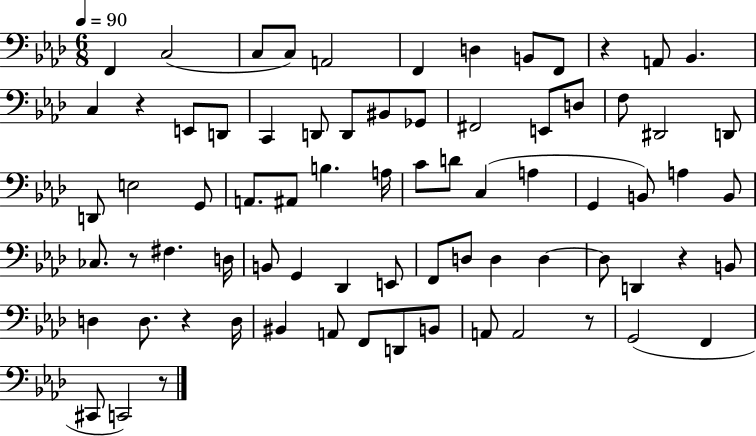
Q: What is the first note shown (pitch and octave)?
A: F2